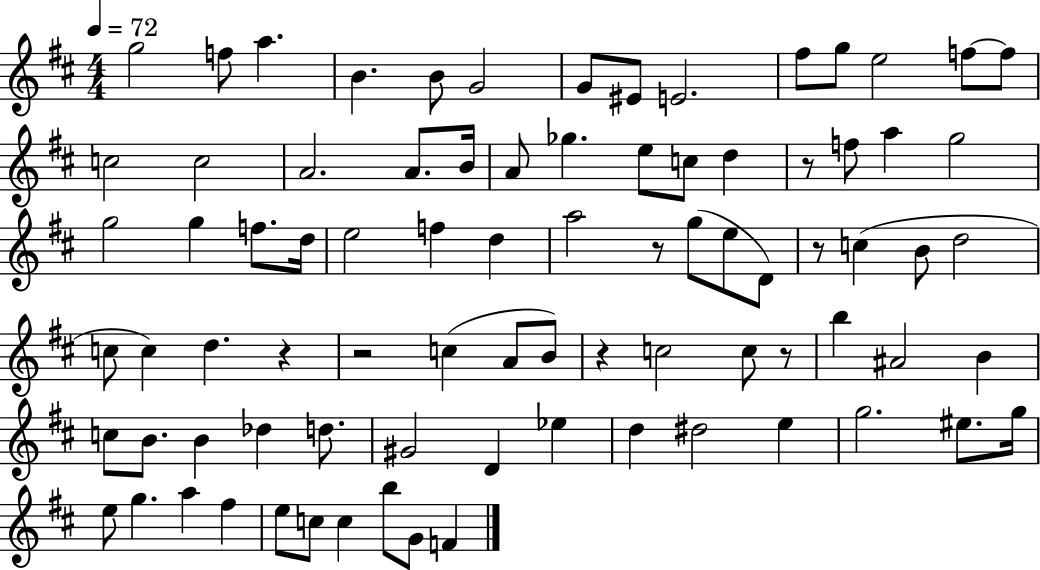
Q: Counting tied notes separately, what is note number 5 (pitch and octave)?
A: B4